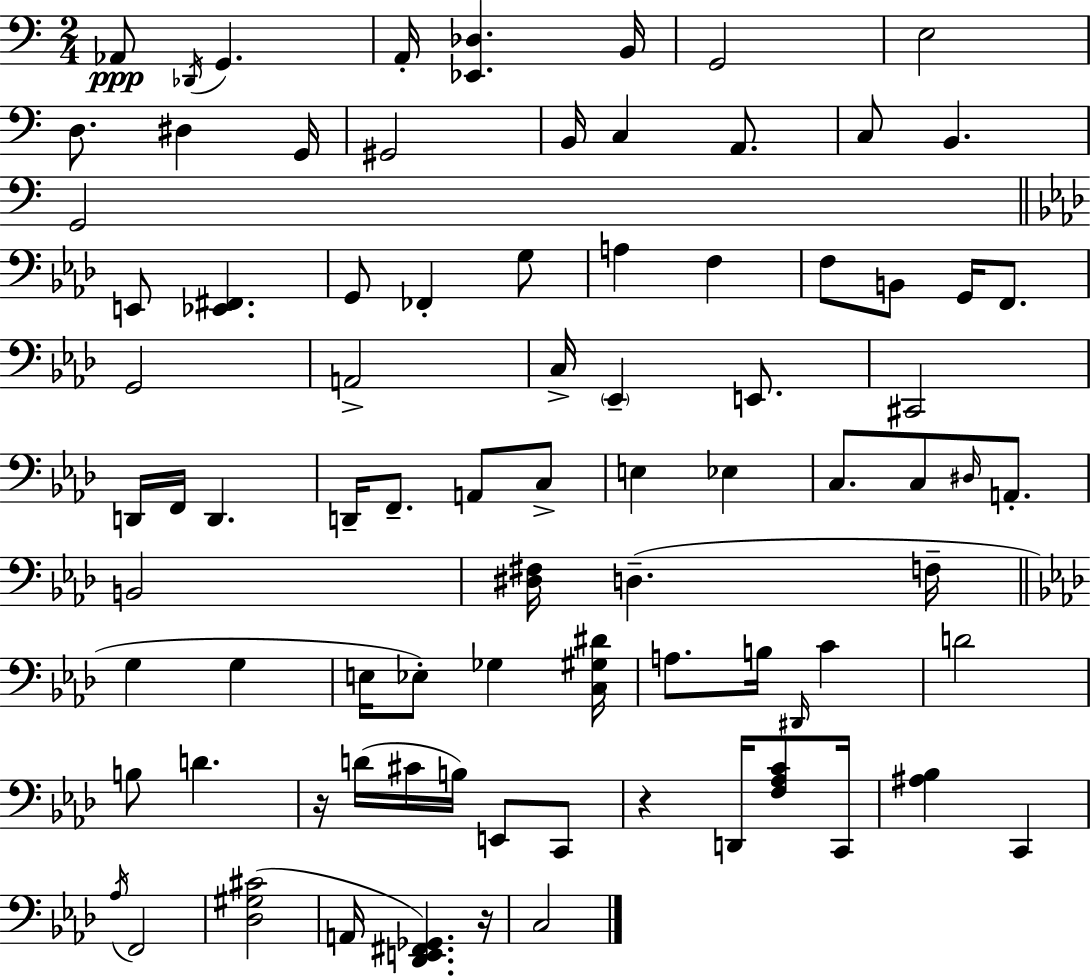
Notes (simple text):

Ab2/e {Db2/s} G2/q. A2/s [Eb2,Db3]/q. B2/s G2/h E3/h D3/e. D#3/q G2/s G#2/h B2/s C3/q A2/e. C3/e B2/q. G2/h E2/e [Eb2,F#2]/q. G2/e Fb2/q G3/e A3/q F3/q F3/e B2/e G2/s F2/e. G2/h A2/h C3/s Eb2/q E2/e. C#2/h D2/s F2/s D2/q. D2/s F2/e. A2/e C3/e E3/q Eb3/q C3/e. C3/e {D#3/s} A2/e. B2/h [D#3,F#3]/s D3/q. F3/s G3/q G3/q E3/s Eb3/e Gb3/q [C3,G#3,D#4]/s A3/e. B3/s {D#2/s} C4/q D4/h B3/e D4/q. R/s D4/s C#4/s B3/s E2/e C2/e R/q D2/s [F3,Ab3,C4]/e C2/s [A#3,Bb3]/q C2/q {Ab3/s} F2/h [Db3,G#3,C#4]/h A2/s [Db2,E2,F#2,Gb2]/q. R/s C3/h